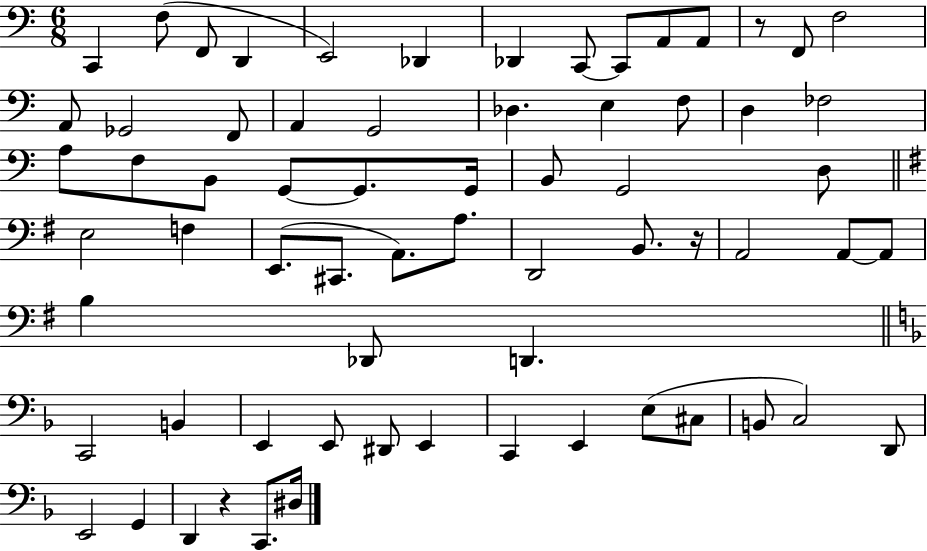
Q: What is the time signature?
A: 6/8